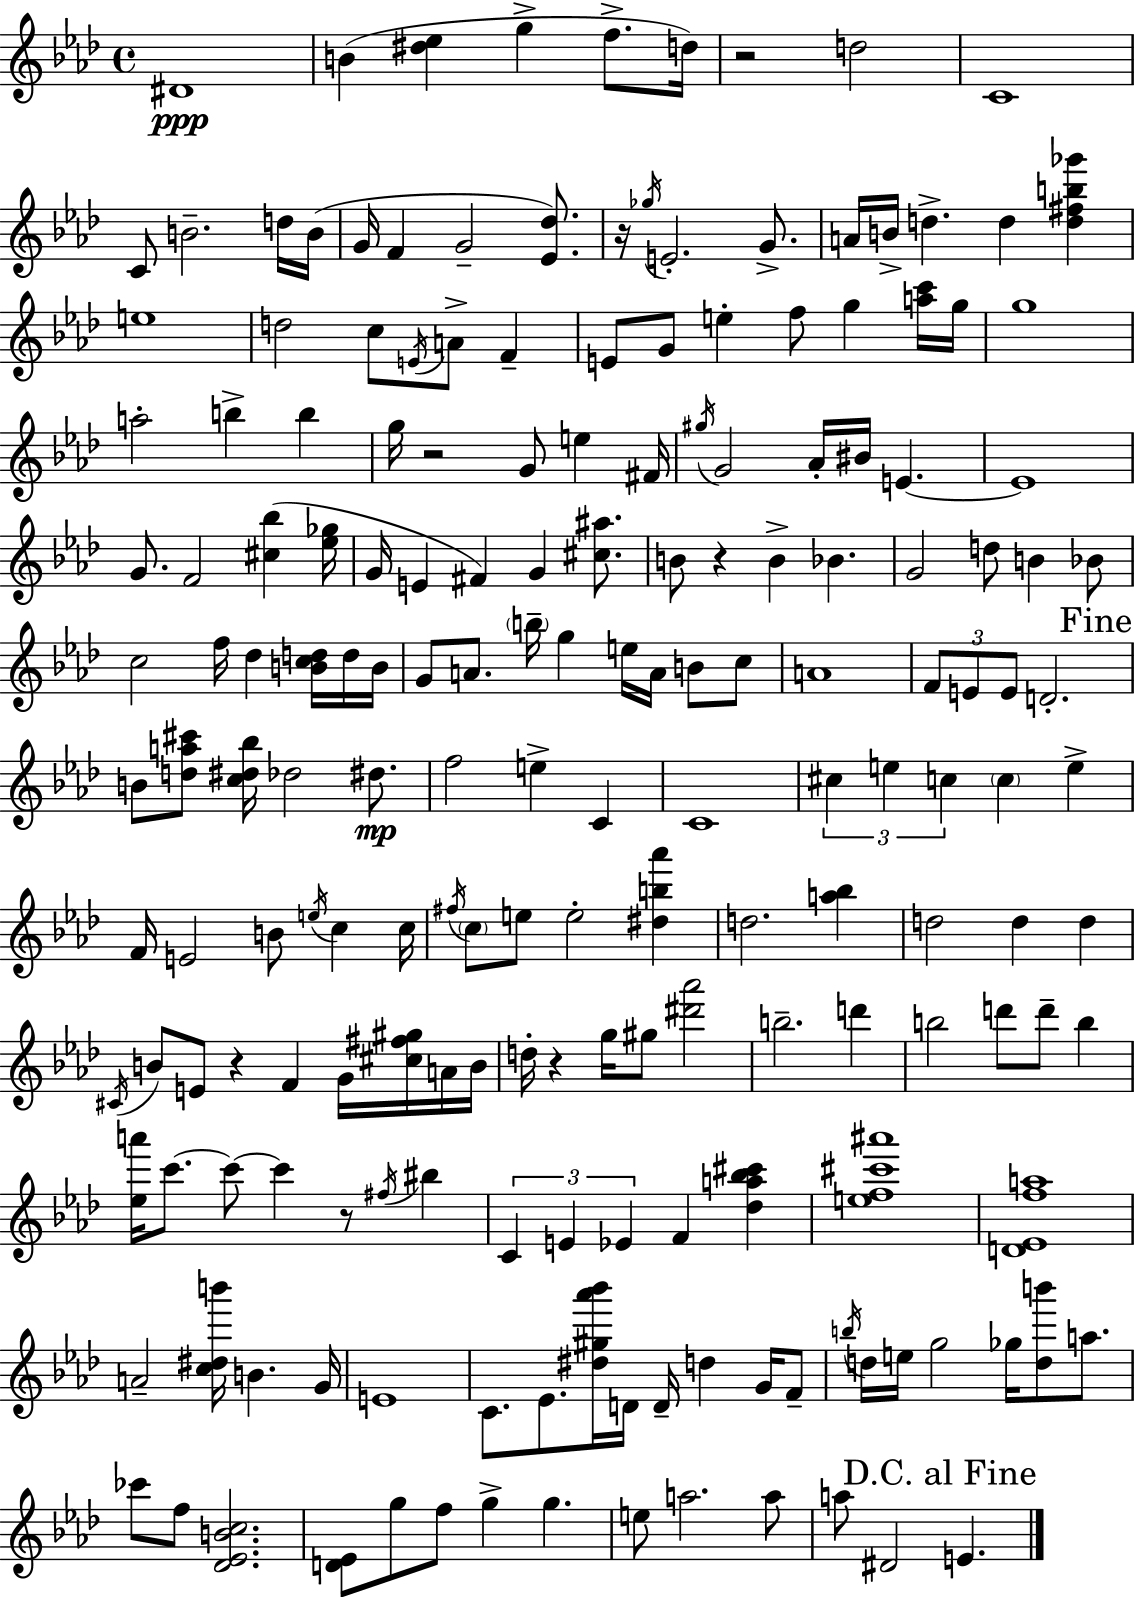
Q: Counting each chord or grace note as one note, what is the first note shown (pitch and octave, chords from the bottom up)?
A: D#4